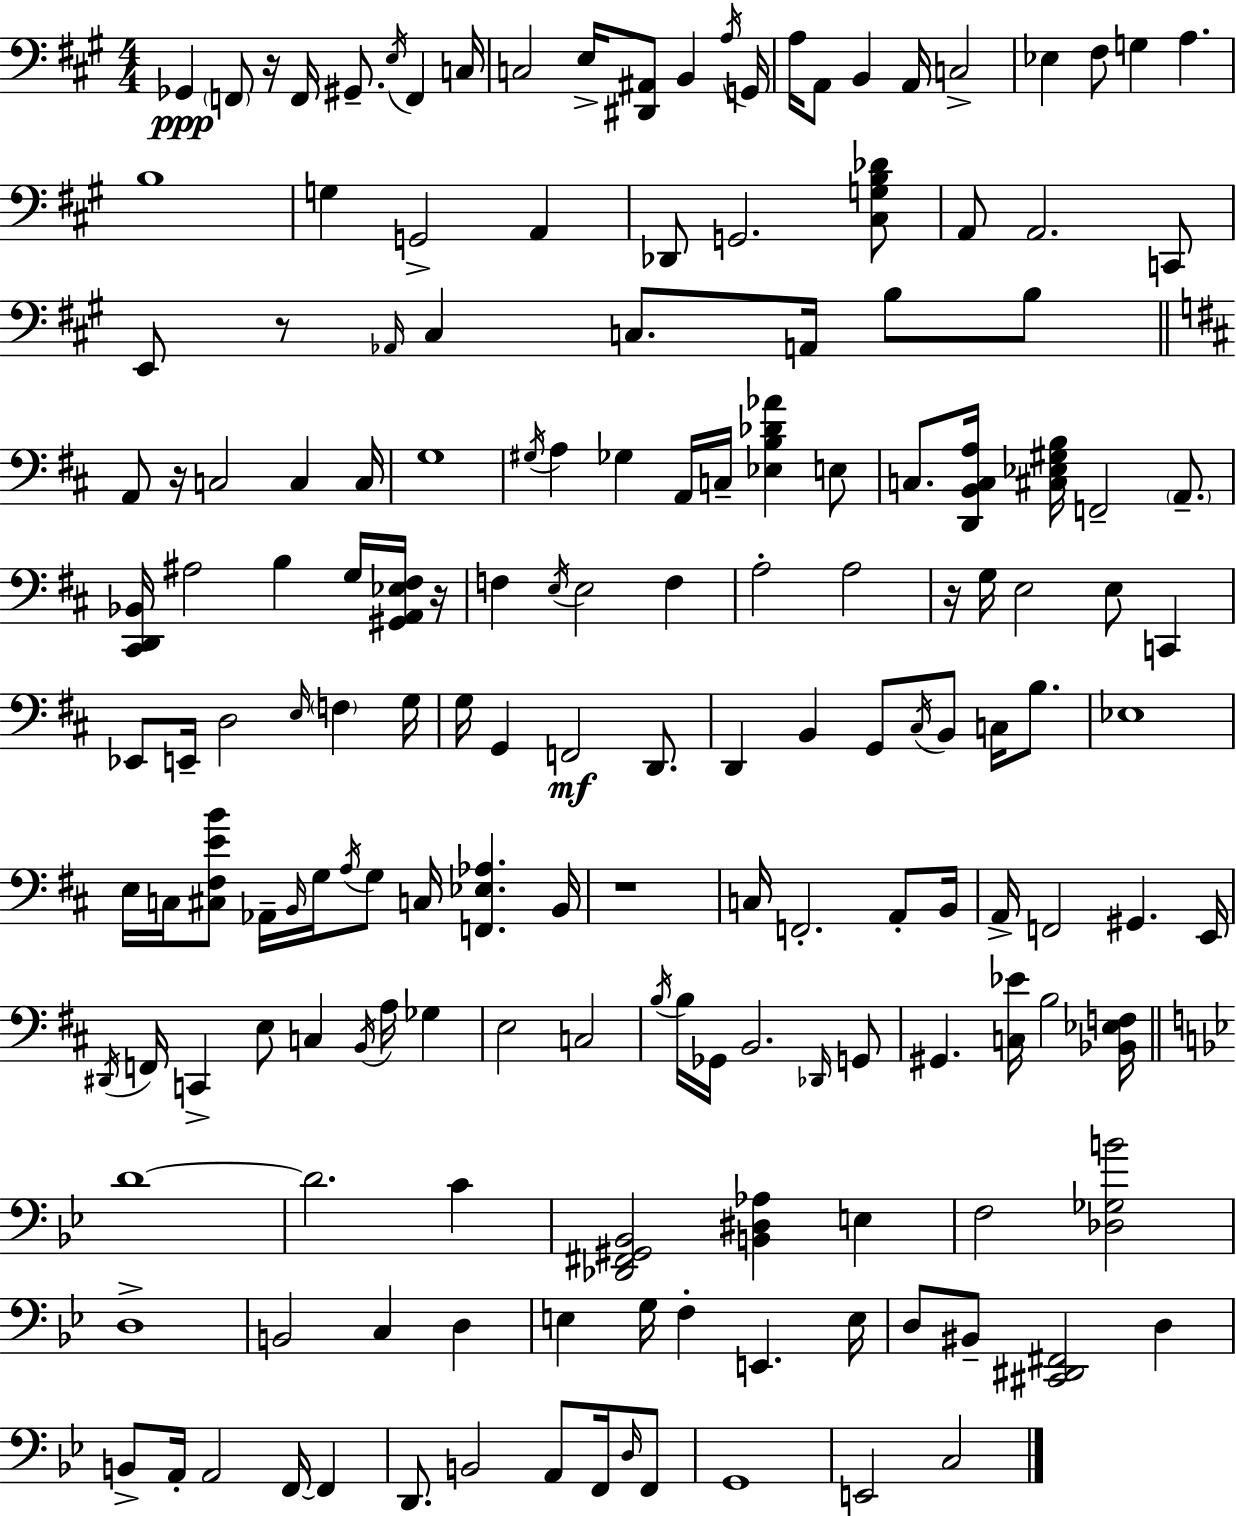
{
  \clef bass
  \numericTimeSignature
  \time 4/4
  \key a \major
  ges,4\ppp \parenthesize f,8 r16 f,16 gis,8.-- \acciaccatura { e16 } f,4 c16 | c2 e16-> <dis, ais,>8 b,4 \acciaccatura { a16 } g,16 | a16 a,8 b,4 a,16 c2-> | ees4 fis8 g4 a4. | \break b1 | g4 g,2-> a,4 | des,8 g,2. <cis g b des'>8 | a,8 a,2. c,8 | \break e,8 r8 \grace { aes,16 } cis4 c8. a,16 b8 b8 | \bar "||" \break \key d \major a,8 r16 c2 c4 c16 | g1 | \acciaccatura { gis16 } a4 ges4 a,16 c16-- <ees b des' aes'>4 e8 | c8. <d, b, c a>16 <cis ees gis b>16 f,2-- \parenthesize a,8.-- | \break <cis, d, bes,>16 ais2 b4 g16 <gis, a, ees fis>16 r16 | f4 \acciaccatura { e16 } e2 f4 | a2-. a2 | r16 g16 e2 e8 c,4 | \break ees,8 e,16-- d2 \grace { e16 } \parenthesize f4 g16 | g16 g,4 f,2\mf d,8. | d,4 b,4 g,8 \acciaccatura { cis16 } b,8 c16 b8. | ees1 | \break e16 c16 <cis fis e' b'>8 aes,16-- \grace { b,16 } g16 \acciaccatura { a16 } g8 c16 <f, ees aes>4. b,16 | r1 | c16 f,2.-. a,8-. b,16 | a,16-> f,2 gis,4. e,16 | \break \acciaccatura { dis,16 } f,16 c,4-> e8 c4 \acciaccatura { b,16 } a16 ges4 | e2 c2 | \acciaccatura { b16 } b16 ges,16 b,2. \grace { des,16 } g,8 | gis,4. <c ees'>16 b2 <bes, ees f>16 | \break \bar "||" \break \key g \minor d'1~ | d'2. c'4 | <des, fis, gis, bes,>2 <b, dis aes>4 e4 | f2 <des ges b'>2 | \break d1-> | b,2 c4 d4 | e4 g16 f4-. e,4. e16 | d8 bis,8-- <cis, dis, fis,>2 d4 | \break b,8-> a,16-. a,2 f,16~ f,4 | d,8. b,2 a,8 f,16 \grace { d16 } f,8 | g,1 | e,2 c2 | \break \bar "|."
}